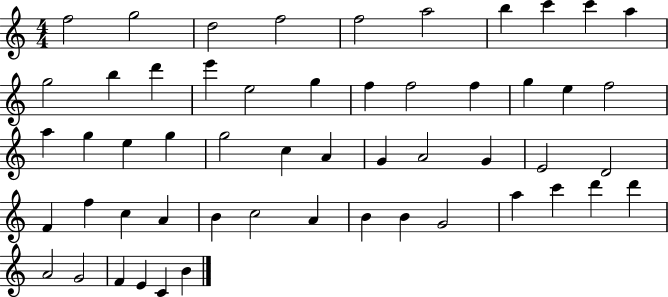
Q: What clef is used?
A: treble